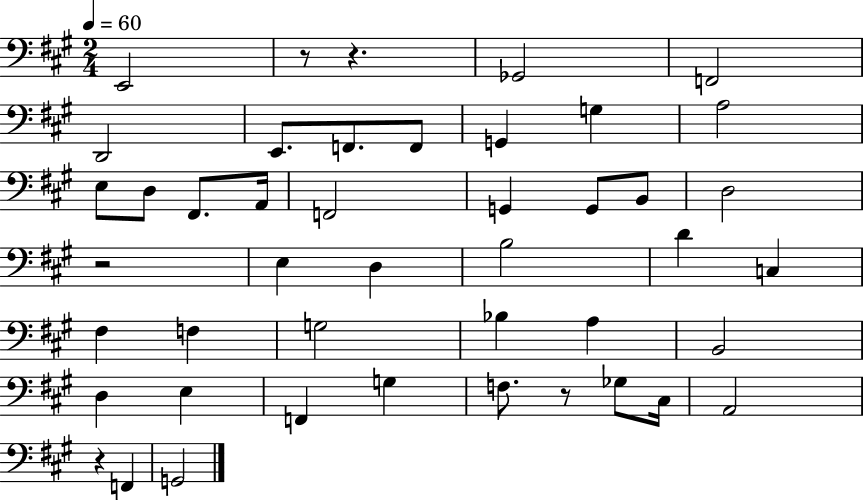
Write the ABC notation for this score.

X:1
T:
M:2/4
L:1/8
Q:1/4=60
K:A clef=bass
E,,4 | z z3 | _G,,4 | =F,,4 |
D,,4 | E,,3/2 =F,,3/2 =F,, | =G,,2 =G,2 | A,4 |
E, D, F,,3/2 A,,/2 | =F,,4 | =G,,2 =G,, B,, | D,4 |
z4 | E,2 D,2 | B,4 | D2 =C,2 |
F,2 =F,2 | =G,4 | _B,2 A,2 | B,,4 |
D,2 E,2 | =F,,2 =G,2 | =F,3/2 z _G, C,/2 | A,,4 |
z2 =F,,2 | =G,,4 |]